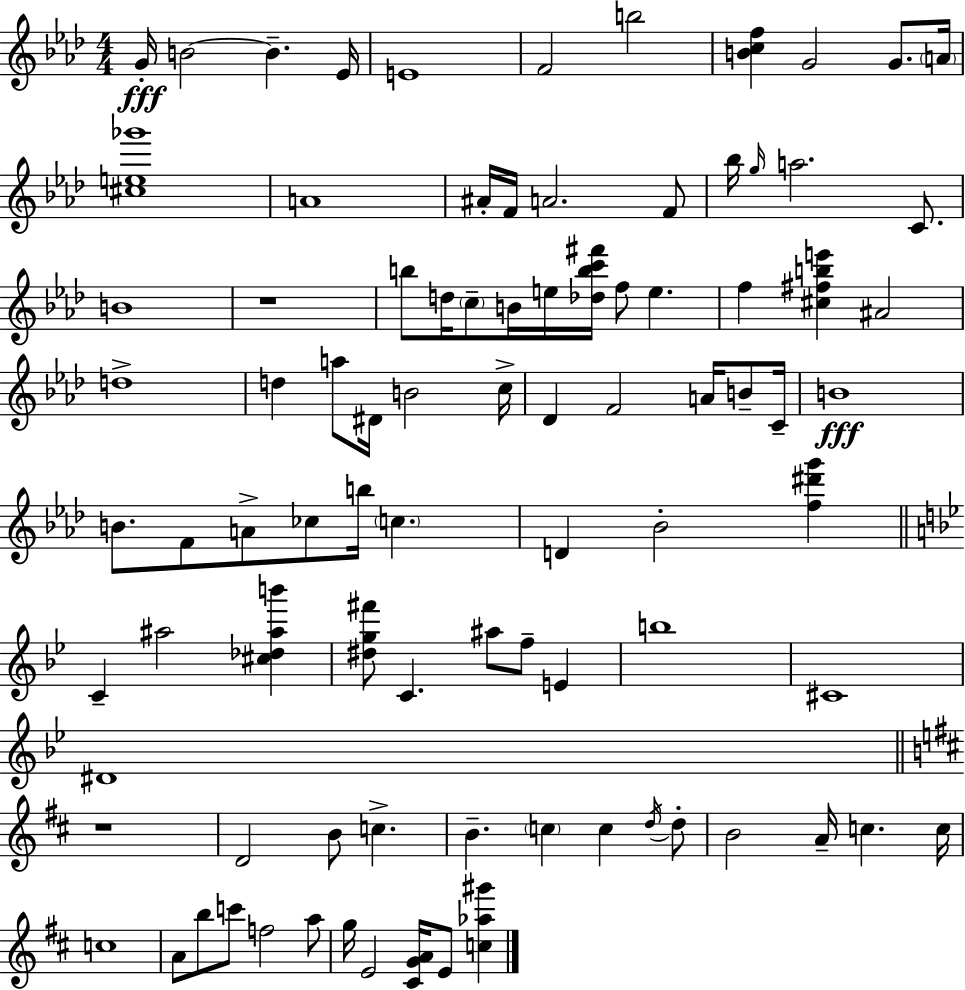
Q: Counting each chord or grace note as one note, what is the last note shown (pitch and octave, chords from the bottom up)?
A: [C5,Ab5,G#6]